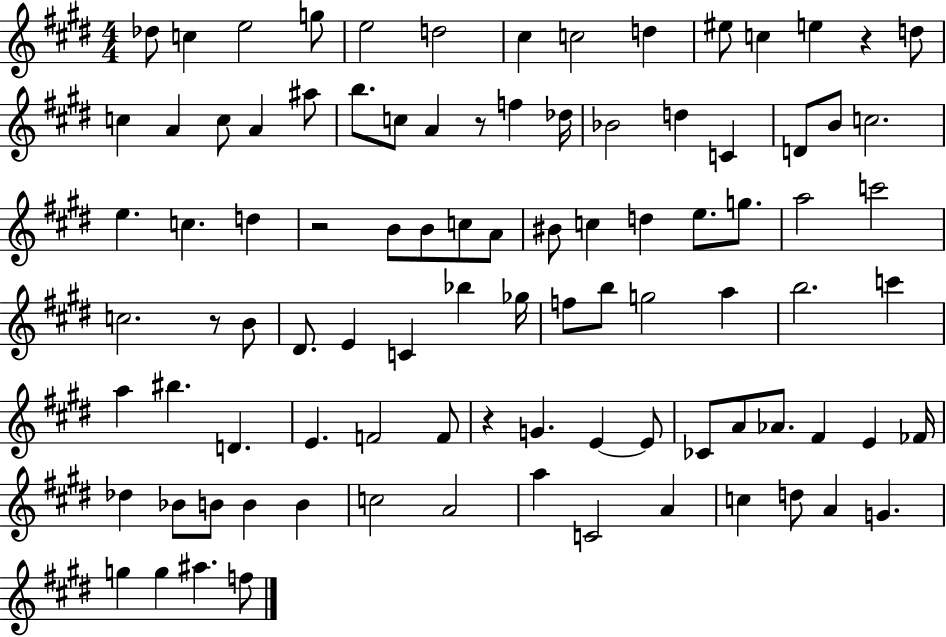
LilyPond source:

{
  \clef treble
  \numericTimeSignature
  \time 4/4
  \key e \major
  des''8 c''4 e''2 g''8 | e''2 d''2 | cis''4 c''2 d''4 | eis''8 c''4 e''4 r4 d''8 | \break c''4 a'4 c''8 a'4 ais''8 | b''8. c''8 a'4 r8 f''4 des''16 | bes'2 d''4 c'4 | d'8 b'8 c''2. | \break e''4. c''4. d''4 | r2 b'8 b'8 c''8 a'8 | bis'8 c''4 d''4 e''8. g''8. | a''2 c'''2 | \break c''2. r8 b'8 | dis'8. e'4 c'4 bes''4 ges''16 | f''8 b''8 g''2 a''4 | b''2. c'''4 | \break a''4 bis''4. d'4. | e'4. f'2 f'8 | r4 g'4. e'4~ e'8 | ces'8 a'8 aes'8. fis'4 e'4 fes'16 | \break des''4 bes'8 b'8 b'4 b'4 | c''2 a'2 | a''4 c'2 a'4 | c''4 d''8 a'4 g'4. | \break g''4 g''4 ais''4. f''8 | \bar "|."
}